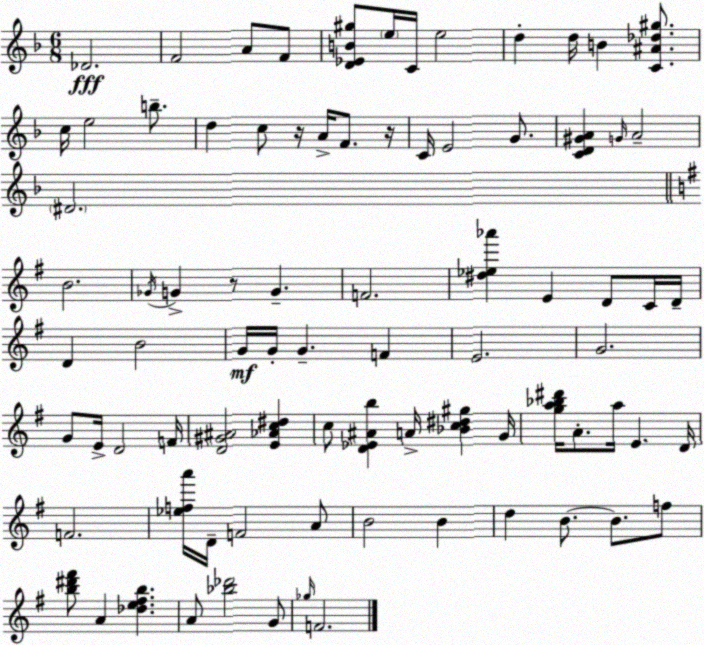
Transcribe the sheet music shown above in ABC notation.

X:1
T:
M:6/8
L:1/8
K:F
!fff!_D6 | F4 A F | [D_E=B^g] =e/2 C/2 =e4 | .d2 d/2 =B2 [C^A_d^g]3/2 |
c/2 e4 !tenuto!=b3/2 | d2 c z/2 !accent!A/2 F3/2 z/2 | C/2 E4 G3/2 | [CD^GA]2 {=G/2} !tenuto!A4 |
^D6 ||
K:Em
B6 | {/_G/2} !accent!=G2 z !tenuto!=G3 | =F6 | [^d_e_a']2 =E2 =D C/2 !tenuto!=D/2 |
D2 B4 | !mf!G/2 .G/2 !tenuto!G3 =F2 | E6 | G6 |
G !accent!E/2 D4 =F/2 | [D^G^A]4 [E_Ac^d]2 | c [D_E^Ab]2 !accent!=A/2 [_Bc^d^g]2 =G/2 | [ga_b^d']/2 .A3/2 a/2 E3 =D/2 |
=F6 | [_e=fa']/2 !tenuto!D/2 =F4 A | B4 B2 | d2 B3/2- B3/2 =f |
[b^d'f'] A2 [_defb]3 | A [_b_d']4 G | {_g/2} =F6 |]